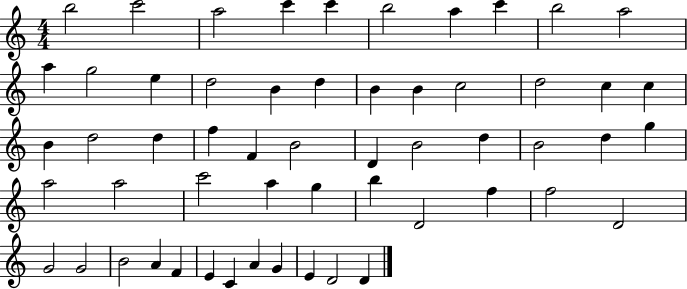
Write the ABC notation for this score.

X:1
T:
M:4/4
L:1/8
K:C
b4 c'4 | a4 c'2 c'2 | b4 a2 c'2 | b4 a4 |
a2 g4 e2 | d4 B2 d2 | B2 B2 c4 | d4 c2 c2 |
B2 d4 d2 | f2 F2 B4 | D2 B4 d2 | B4 d2 g2 |
a4 a4 | c'4 a2 g2 | b2 D4 f2 | f4 D4 |
G4 G4 | B4 A2 F2 | E2 C2 A2 G2 | E2 D4 D2 |]